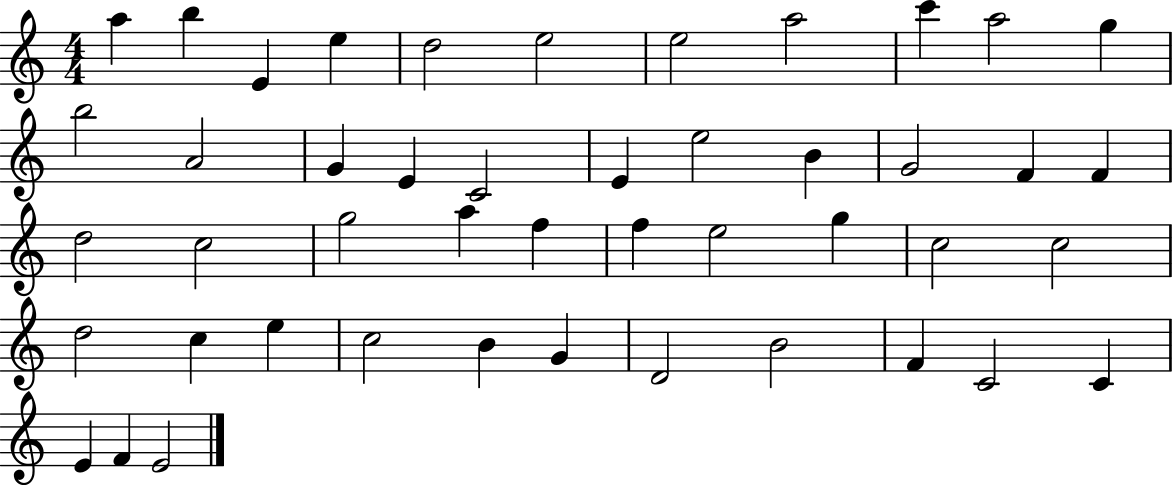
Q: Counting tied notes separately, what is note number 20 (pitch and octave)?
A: G4